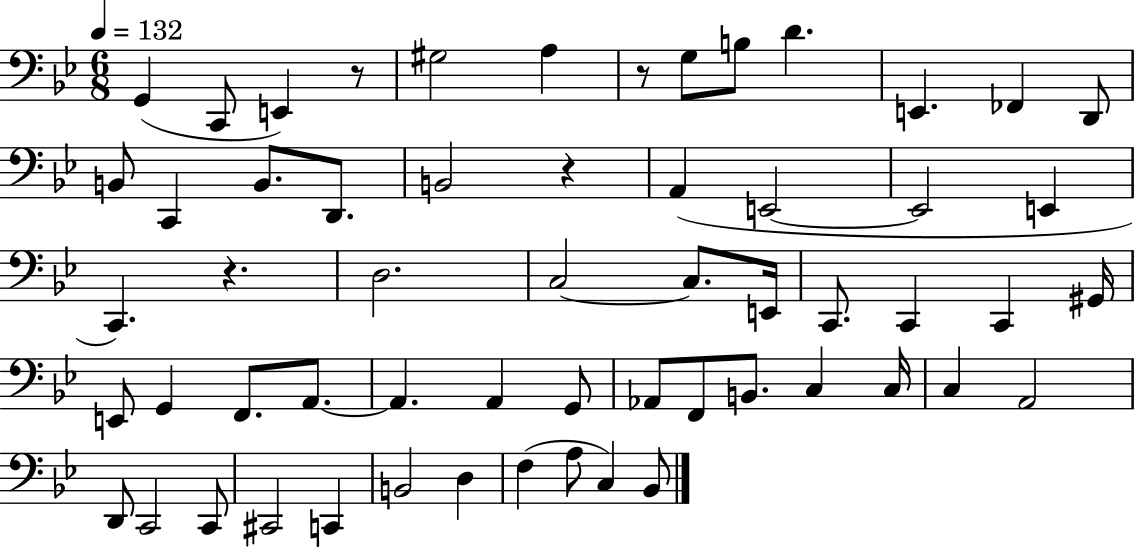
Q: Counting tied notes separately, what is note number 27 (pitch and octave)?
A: C2